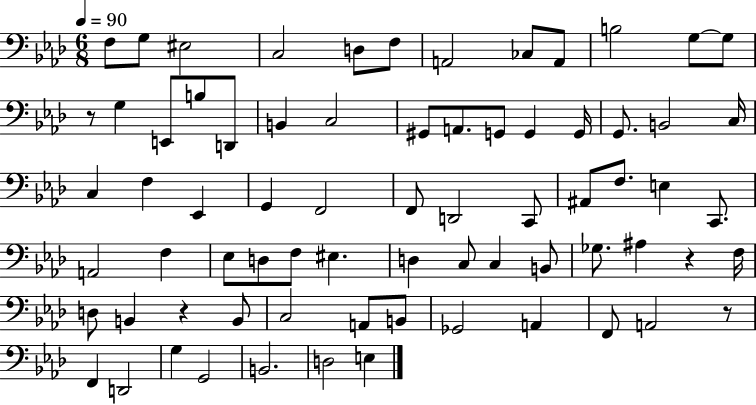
X:1
T:
M:6/8
L:1/8
Q:1/4=90
K:Ab clef=bass
F, G, ^E,4 | C,4 =D, F, | =A,,4 _C, =A,, | =B,4 G,- G, |
z G,2 =E,, =B, =D,, | =B,,2 C,4 | ^G,, =A,,3/2 =G,, =G,,2 =G,,/2 | G,,3/2 =B,,4 C,/2 |
C,2 F,2 E,,2 | G,,2 F,,4 | F,, =D,,4 C,, | ^A,, F,3/2 =E,2 C,,3/2 |
=A,,4 F,2 | E, =D, F, ^E,3 | =D,2 C, C,2 =B,, | _G,3/2 ^A,2 z2 F,/2 |
=D, =B,,2 z2 =B,, | C,4 =A,, =B,, | _G,,4 =A,,2 | F,, =A,,4 z |
F,,2 =D,,4 | G,2 G,,4 | =B,,6 | =D,4 =E,2 |]